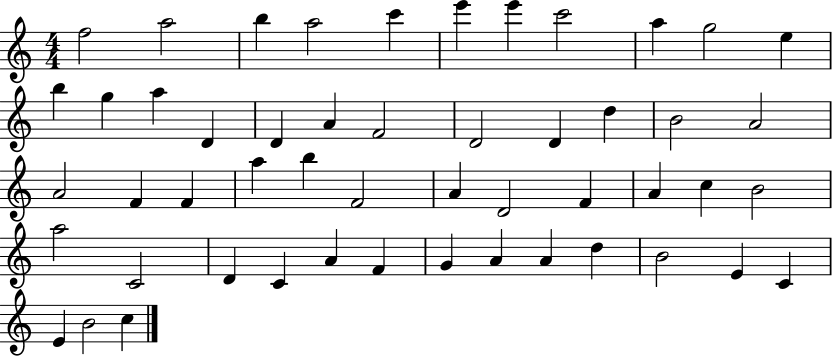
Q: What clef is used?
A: treble